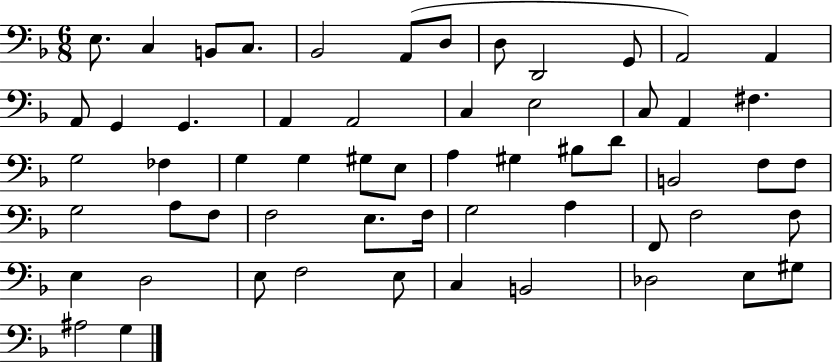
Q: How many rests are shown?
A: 0